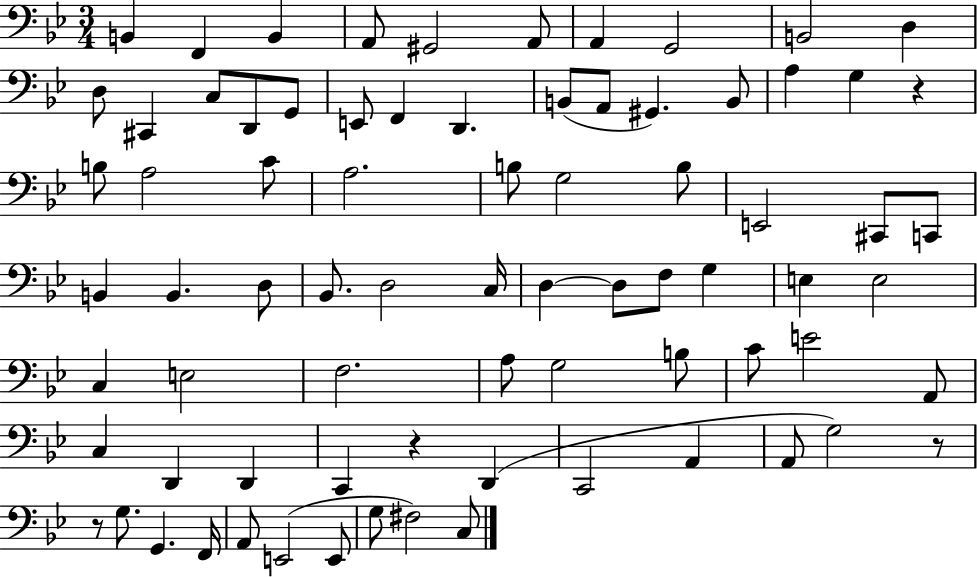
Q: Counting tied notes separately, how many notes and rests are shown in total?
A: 77